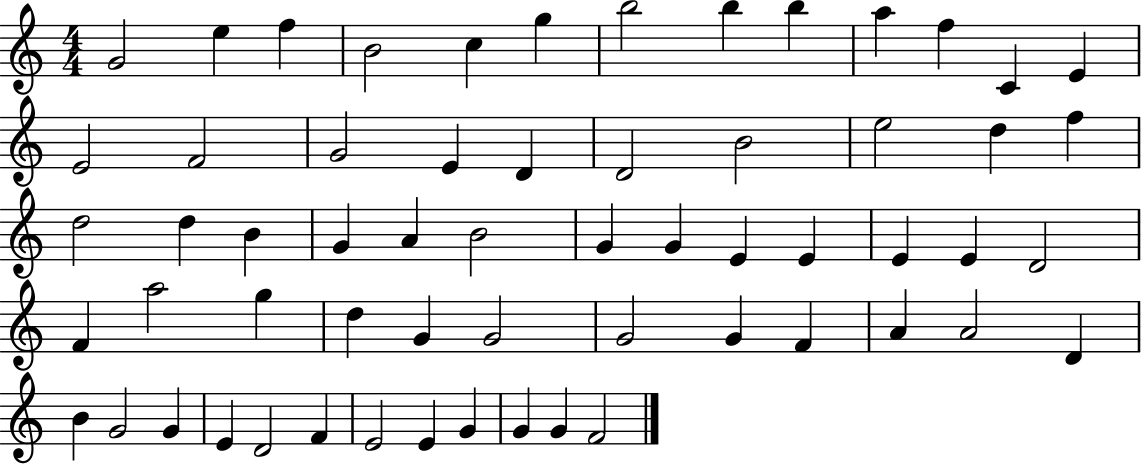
{
  \clef treble
  \numericTimeSignature
  \time 4/4
  \key c \major
  g'2 e''4 f''4 | b'2 c''4 g''4 | b''2 b''4 b''4 | a''4 f''4 c'4 e'4 | \break e'2 f'2 | g'2 e'4 d'4 | d'2 b'2 | e''2 d''4 f''4 | \break d''2 d''4 b'4 | g'4 a'4 b'2 | g'4 g'4 e'4 e'4 | e'4 e'4 d'2 | \break f'4 a''2 g''4 | d''4 g'4 g'2 | g'2 g'4 f'4 | a'4 a'2 d'4 | \break b'4 g'2 g'4 | e'4 d'2 f'4 | e'2 e'4 g'4 | g'4 g'4 f'2 | \break \bar "|."
}